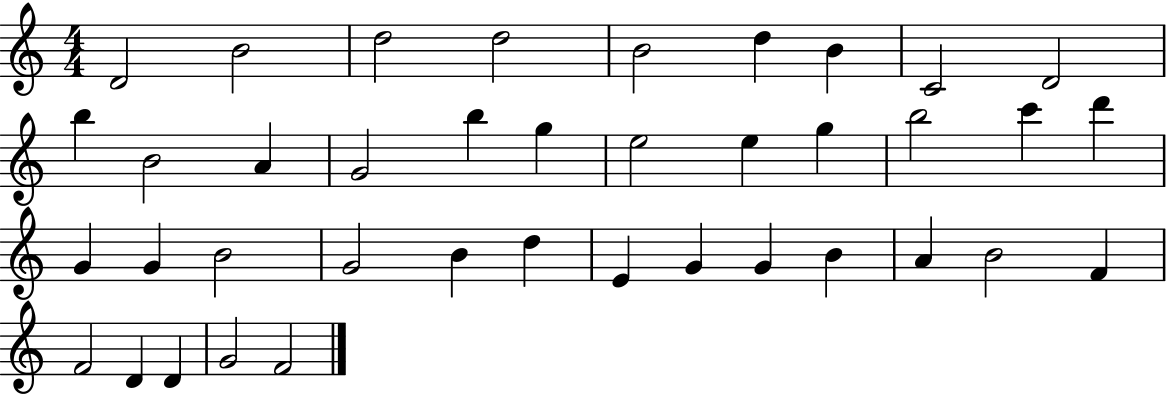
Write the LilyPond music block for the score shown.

{
  \clef treble
  \numericTimeSignature
  \time 4/4
  \key c \major
  d'2 b'2 | d''2 d''2 | b'2 d''4 b'4 | c'2 d'2 | \break b''4 b'2 a'4 | g'2 b''4 g''4 | e''2 e''4 g''4 | b''2 c'''4 d'''4 | \break g'4 g'4 b'2 | g'2 b'4 d''4 | e'4 g'4 g'4 b'4 | a'4 b'2 f'4 | \break f'2 d'4 d'4 | g'2 f'2 | \bar "|."
}